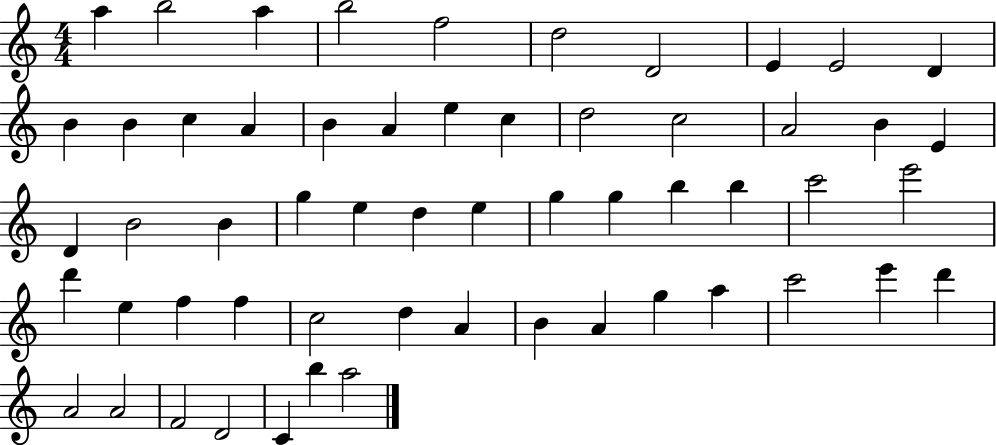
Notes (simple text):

A5/q B5/h A5/q B5/h F5/h D5/h D4/h E4/q E4/h D4/q B4/q B4/q C5/q A4/q B4/q A4/q E5/q C5/q D5/h C5/h A4/h B4/q E4/q D4/q B4/h B4/q G5/q E5/q D5/q E5/q G5/q G5/q B5/q B5/q C6/h E6/h D6/q E5/q F5/q F5/q C5/h D5/q A4/q B4/q A4/q G5/q A5/q C6/h E6/q D6/q A4/h A4/h F4/h D4/h C4/q B5/q A5/h